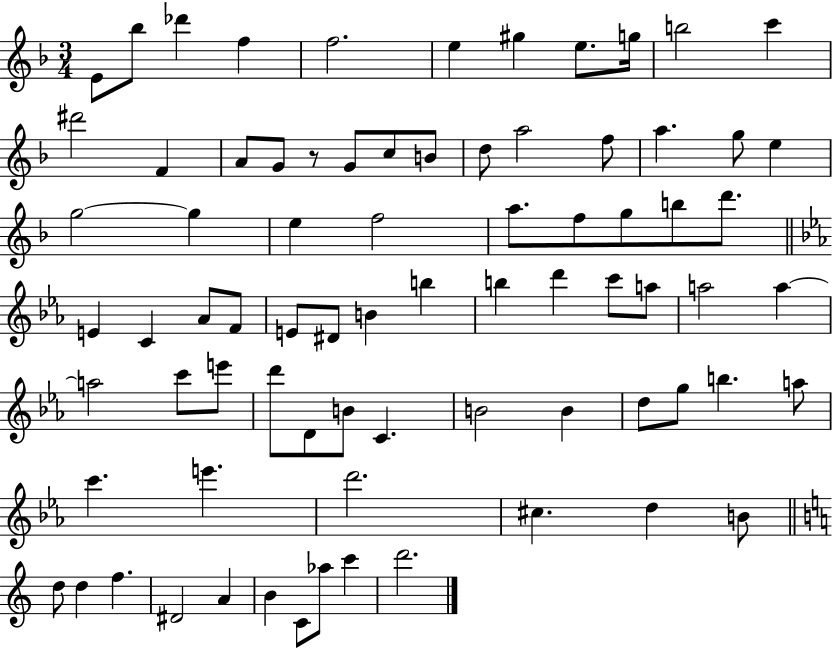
{
  \clef treble
  \numericTimeSignature
  \time 3/4
  \key f \major
  e'8 bes''8 des'''4 f''4 | f''2. | e''4 gis''4 e''8. g''16 | b''2 c'''4 | \break dis'''2 f'4 | a'8 g'8 r8 g'8 c''8 b'8 | d''8 a''2 f''8 | a''4. g''8 e''4 | \break g''2~ g''4 | e''4 f''2 | a''8. f''8 g''8 b''8 d'''8. | \bar "||" \break \key ees \major e'4 c'4 aes'8 f'8 | e'8 dis'8 b'4 b''4 | b''4 d'''4 c'''8 a''8 | a''2 a''4~ | \break a''2 c'''8 e'''8 | d'''8 d'8 b'8 c'4. | b'2 b'4 | d''8 g''8 b''4. a''8 | \break c'''4. e'''4. | d'''2. | cis''4. d''4 b'8 | \bar "||" \break \key a \minor d''8 d''4 f''4. | dis'2 a'4 | b'4 c'8 aes''8 c'''4 | d'''2. | \break \bar "|."
}